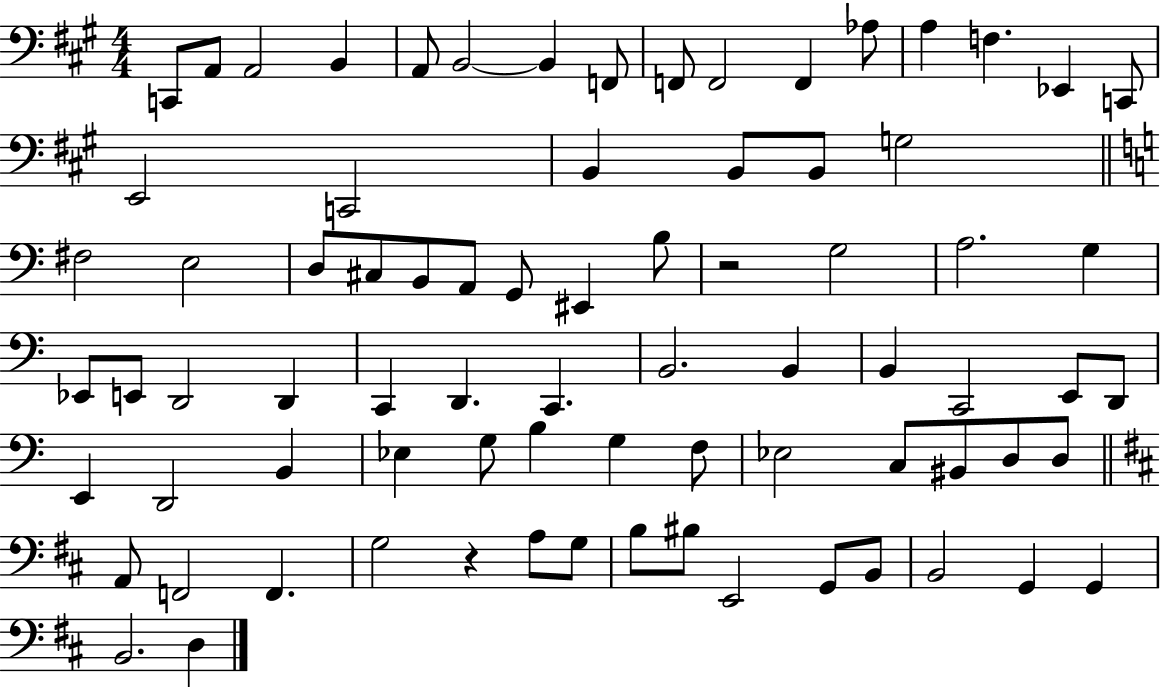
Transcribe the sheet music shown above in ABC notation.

X:1
T:
M:4/4
L:1/8
K:A clef=bass
=C,, A,, A,,4 B,,2 | A,, B,,4- B,,2 =F,, | =F,, =F,,4 =F,,2 _A, | A,2 =F,3 _E,,2 =C,, |
E,,4 =C,,4 | B,,2 B,, B,, =G,4 ||
K:C clef=bass
^F,4 E,4 | D, ^C, B,, A,, G,, ^E,,2 B, | z4 G,4 | A,6 G,2 |
_E,, =E,, D,,4 D,,2 | C,,2 D,,3 C,,3 | B,,6 B,,2 | B,,2 C,,4 E,, D,, |
E,,2 D,,4 B,,2 | _E,2 G, B,2 G,2 F, | _E,4 C, ^B,, D, D, ||
K:D clef=bass
A,, =F,,4 =F,,3 | G,4 z2 A, G, | B, ^B, E,,4 G,, =B,, | B,,4 G,,2 G,,2 |
B,,6 D,2 |]